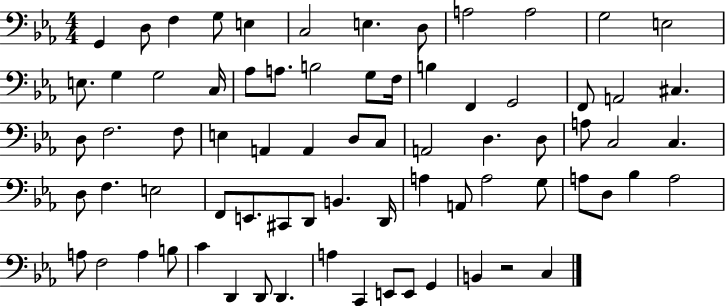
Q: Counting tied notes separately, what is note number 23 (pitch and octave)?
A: F2